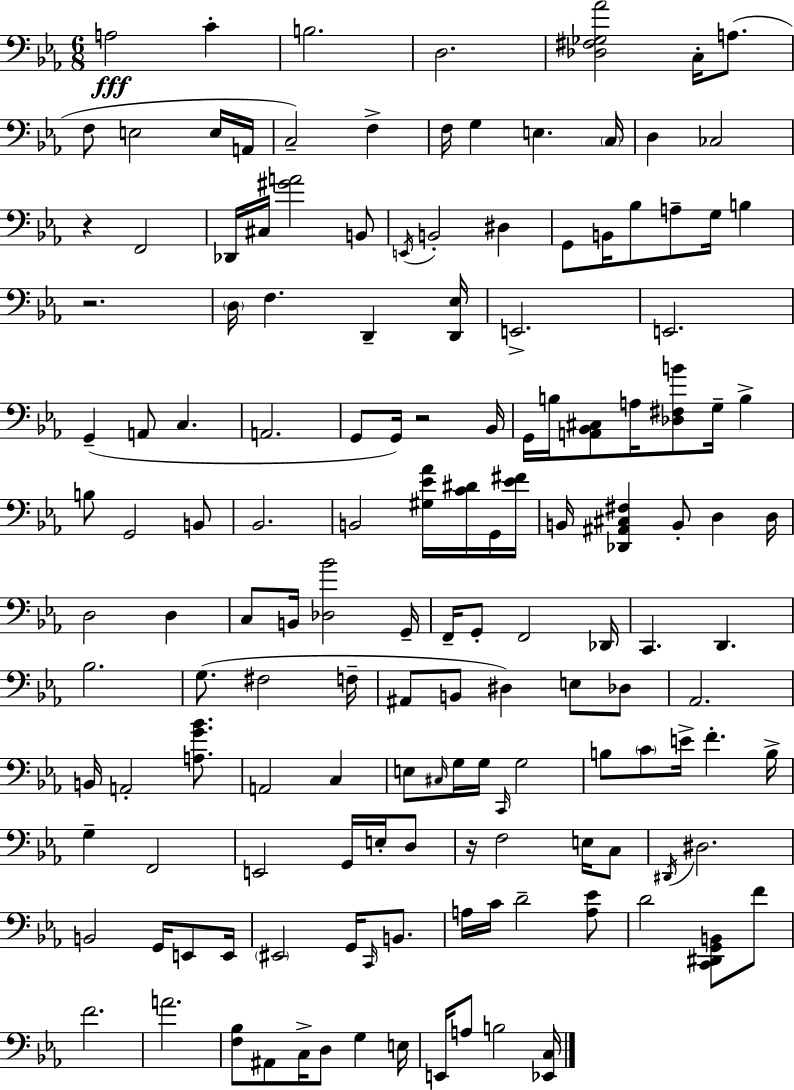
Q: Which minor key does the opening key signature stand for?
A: C minor